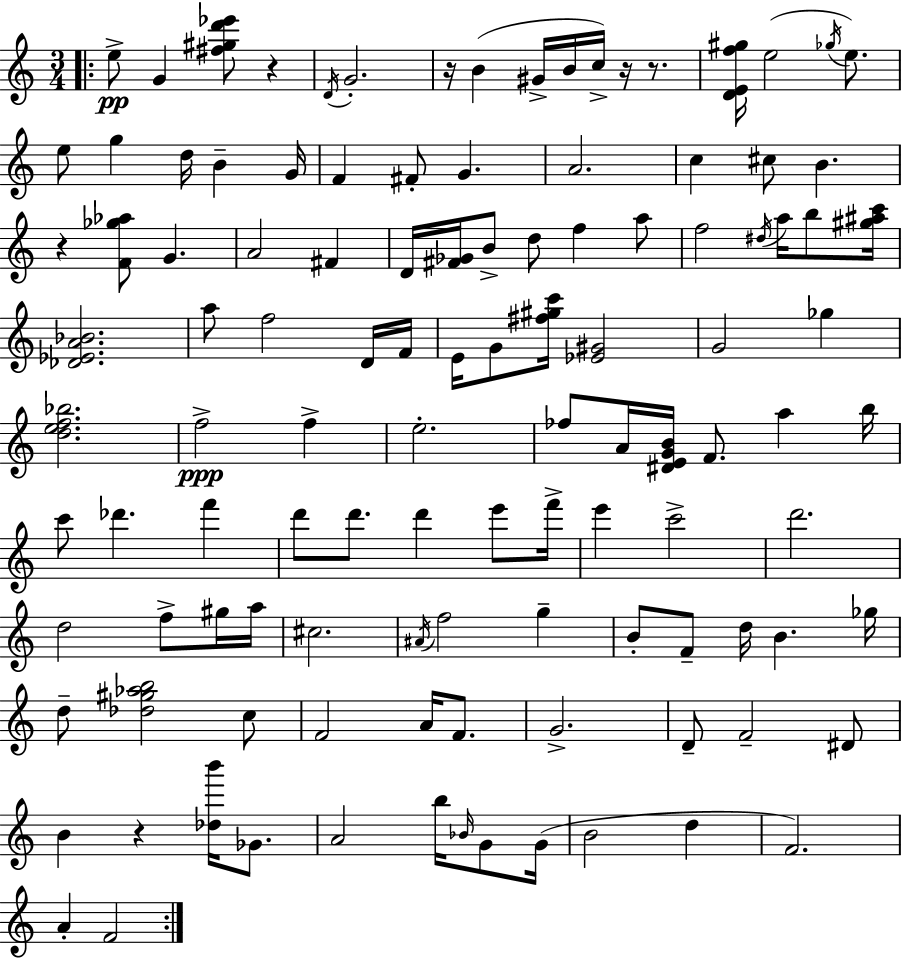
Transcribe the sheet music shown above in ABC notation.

X:1
T:
M:3/4
L:1/8
K:Am
|: !pp!!accent!e G2 [^f^gd'_e'] z2 | {/D/2} .G6 | z/2 (B2 !accent!^G/2 B/2 !accent!c/2) z/2 z3/2 | [DEf^g]/2 (e4 {/_g/2} e3/2) |
e g2 d/2 !tenuto!B2 G/2 | F2 .^F G3 | A6 | c2 ^c B3 |
z2 [F_g_a] =G3 | A4 ^F2 | D/2 [^F_G]/2 !accent!B d =f2 a | f4 {/^d/2} a/2 b [^g^ac']/2 |
[_D_EA_B]6 | a f4 D/2 F/2 | E/2 G [^f^gc']/2 [_E^G]4 | G4 _g2 |
[def_b]6 | !ppp!!accent!f4 !accent!f2 | .e6 | _f A/2 [^DEGB]/2 =F3/2 a2 b/2 |
c' _d'3 f'2 | d' d'3/2 d'2 e' !accent!f'/2 | e'2 !accent!c'4 | d'6 |
d4 !accent!f ^g/2 a/2 | ^c6 | {/^A/2} f4 !tenuto!g2 | .B !tenuto!F d/2 B3 _g/2 |
!tenuto!d [_d^g_ab]4 c | F4 A/2 F3/2 | !accent!G6 | !tenuto!D !tenuto!F4 ^D |
B2 z2 [_db']/2 _G3/2 | A4 b/2 {_B/2} G (G/2 | B4 d2 | F6) |
.A2 F4 :|